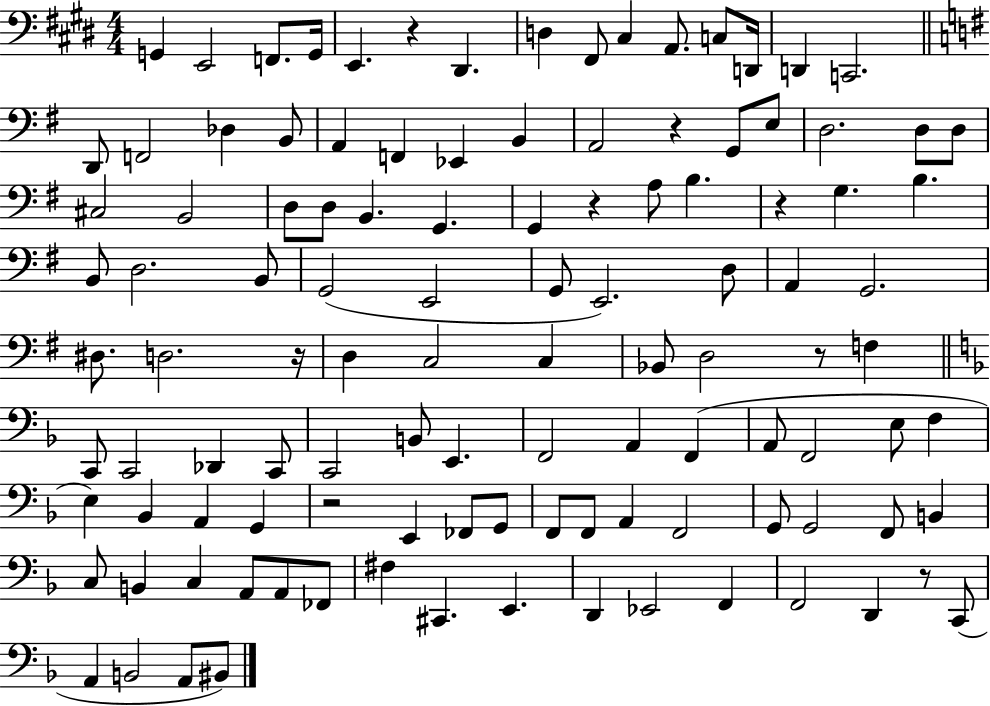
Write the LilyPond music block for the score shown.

{
  \clef bass
  \numericTimeSignature
  \time 4/4
  \key e \major
  g,4 e,2 f,8. g,16 | e,4. r4 dis,4. | d4 fis,8 cis4 a,8. c8 d,16 | d,4 c,2. | \break \bar "||" \break \key g \major d,8 f,2 des4 b,8 | a,4 f,4 ees,4 b,4 | a,2 r4 g,8 e8 | d2. d8 d8 | \break cis2 b,2 | d8 d8 b,4. g,4. | g,4 r4 a8 b4. | r4 g4. b4. | \break b,8 d2. b,8 | g,2( e,2 | g,8 e,2.) d8 | a,4 g,2. | \break dis8. d2. r16 | d4 c2 c4 | bes,8 d2 r8 f4 | \bar "||" \break \key f \major c,8 c,2 des,4 c,8 | c,2 b,8 e,4. | f,2 a,4 f,4( | a,8 f,2 e8 f4 | \break e4) bes,4 a,4 g,4 | r2 e,4 fes,8 g,8 | f,8 f,8 a,4 f,2 | g,8 g,2 f,8 b,4 | \break c8 b,4 c4 a,8 a,8 fes,8 | fis4 cis,4. e,4. | d,4 ees,2 f,4 | f,2 d,4 r8 c,8( | \break a,4 b,2 a,8 bis,8) | \bar "|."
}